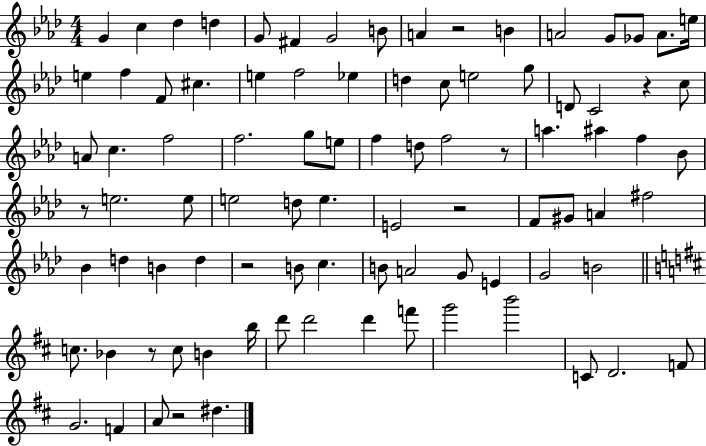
X:1
T:
M:4/4
L:1/8
K:Ab
G2 c2 d2 =d2 | G ^F2 G4 =B | =A2 z4 =B2 | =A4 G _G =A3/2 =e/2 |
=e2 f2 F ^c3 | =e2 f4 _e2 | =d2 c =e4 g | =D C4 z2 c |
=A c3 f4 | f6 g =e | f2 =d f4 z | =a3 ^a2 f2 B |
z =e6 =e | =e4 =d =e3 | =E4 z4 | F ^G =A2 ^f4 |
B2 =d2 =B2 =d2 | z4 =B c3 | =B =A4 G =E2 | G4 =B4 ||
K:D
=c3/2 _B2 z =c =B2 =b/2 | d' d'4 d'2 =f' | g'4 b'4 | =C D6 =F |
G6 =F2 | A z4 ^d3 |]